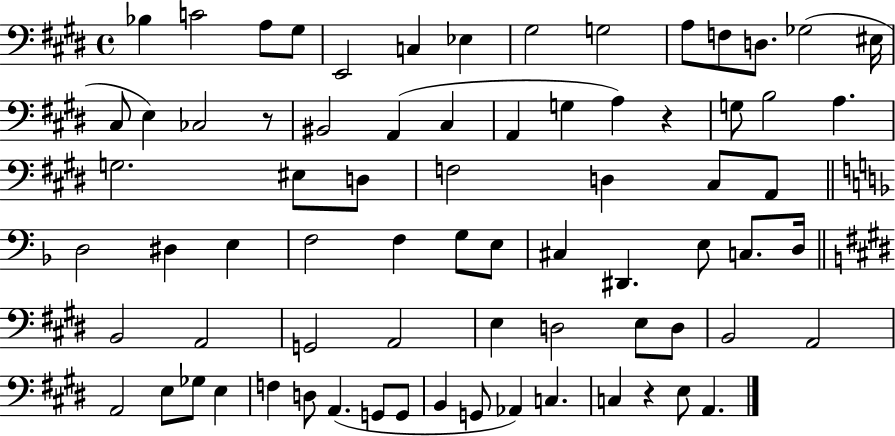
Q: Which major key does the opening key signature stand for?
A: E major